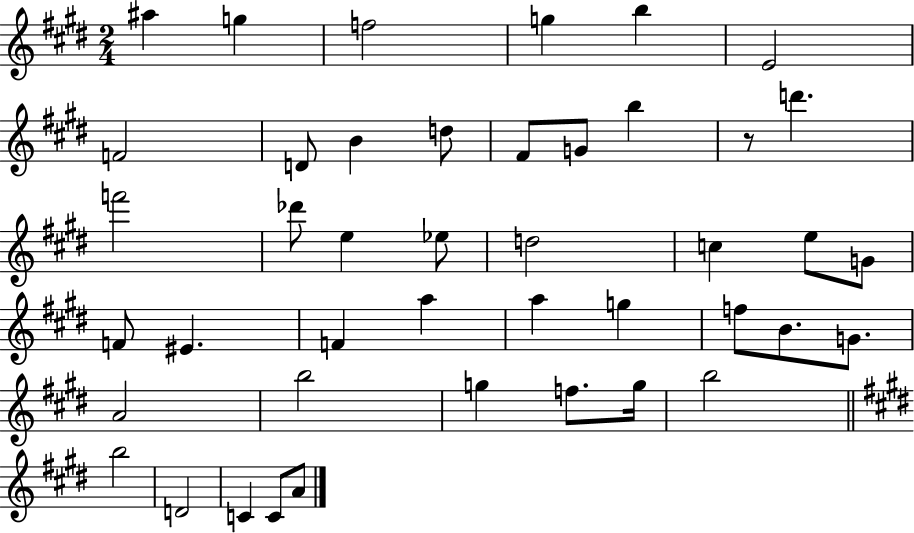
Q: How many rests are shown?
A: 1